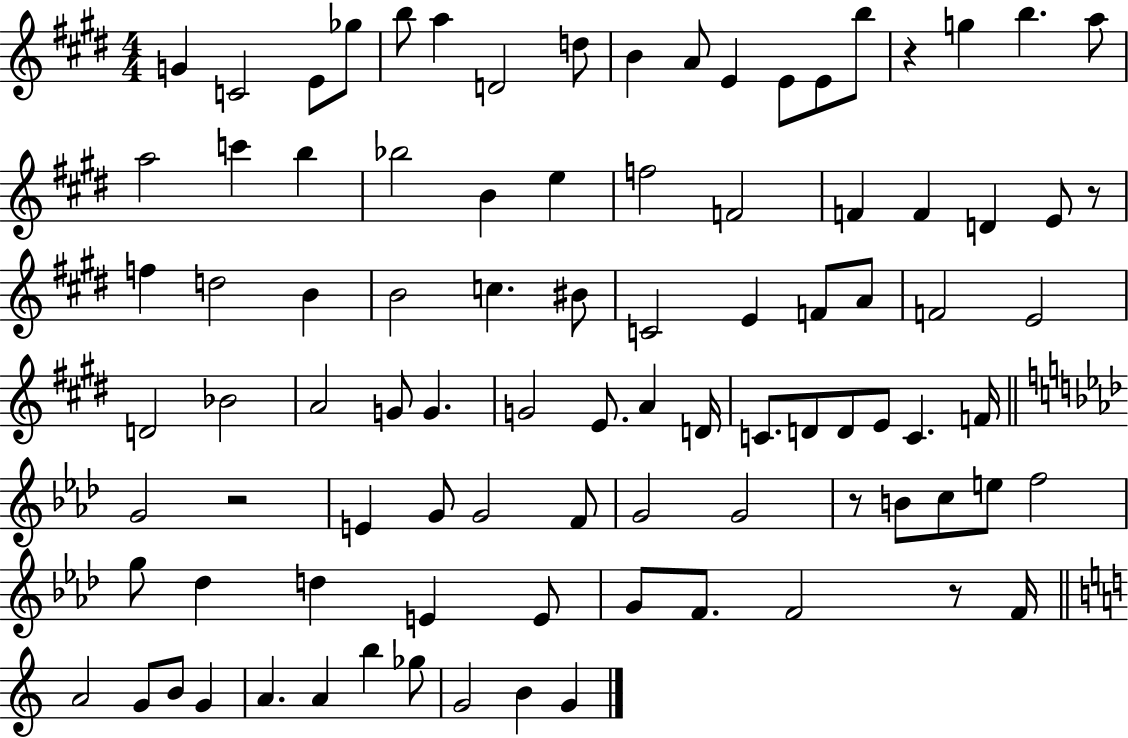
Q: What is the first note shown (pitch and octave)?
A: G4